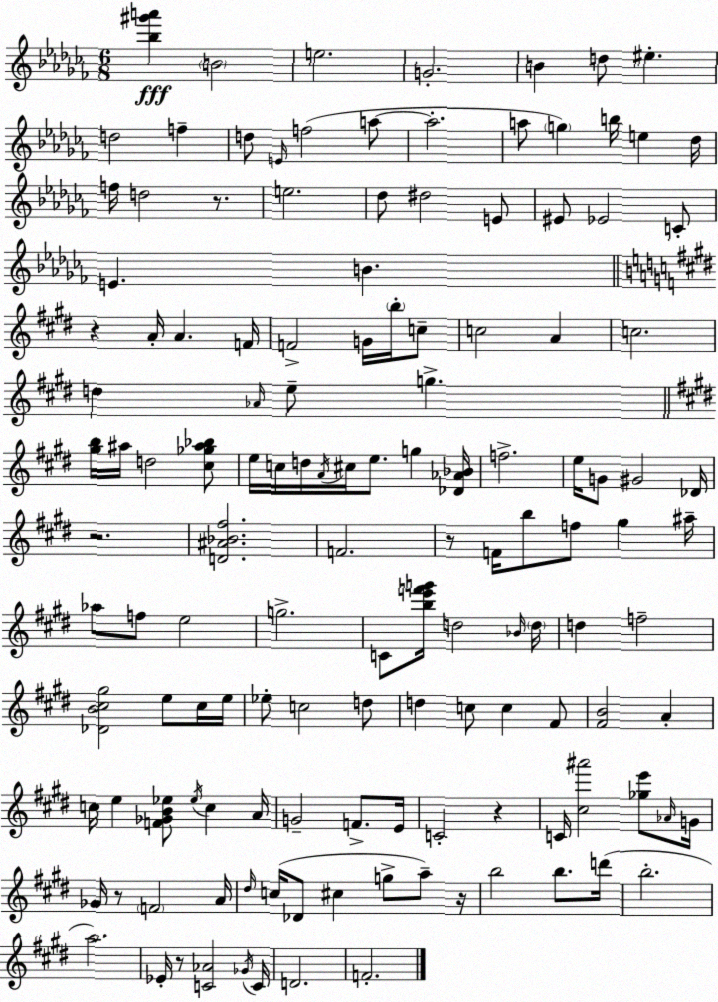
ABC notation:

X:1
T:
M:6/8
L:1/8
K:Abm
!fff![b^g'=a']2 =B4 | =e6 | .=G6 | =B2 =d .^e3 |
=d4 !tenuto!=f2 | =d {=E/2} (=f4 =a- | .=a6 | =a =g2) =b/2 =e2 d/2 |
=f/2 =d4 z3/2 | =e6 | d ^d4 =E | ^E _E4 .=C |
=E3 =B3 ||
K:E
z2 .A/2 A3 =F/2 | !accent!=F4 =G/2 .b/2 !tenuto!=c | =c4 A2 | =c6 |
=d2 {_A/2} !tenuto!e !accent!=g3 ||
K:E
[gb]/2 ^a/2 =d4 [c_g^a_b] | e/2 =c/2 =d/2 {/A/2} ^c/2 e3/2 =g2 [_D_A_B]/2 | !accent!=f6 | e/2 =G ^G4 _D/2 |
z6 | [=D^A_Bf]6 | =F6 | z =F/2 b =f g2 !tenuto!^a/2 |
_a =f e4 | !accent!=g6 | =C [be'=f'=g']/2 =d4 {_B/2} =d/2 | =d2 !tenuto!=f4 |
[_DBcg]4 e c/2 e/2 | ._e =c4 =d | =d2 =c =c2 F | [FB]4 .A2 |
=c/2 e2 [=F_GB_e] {/_e/2} =c2 A/2 | !tenuto!=G4 !accent!=F3/2 E/2 | .=C4 z2 | =C/2 [^c^a']4 [_ge'] {_A/2} =G/2 |
_G/2 z =F4 A/2 | {d/2} (=c/2 _D ^c2 !accent!=g !tenuto!a) z/2 | b4 b3/2 (=d'/2 | .b6 |
a6) | ._E/2 z [=C_A]4 {/_G/2} =C/2 | =D6 | .=F6 |]